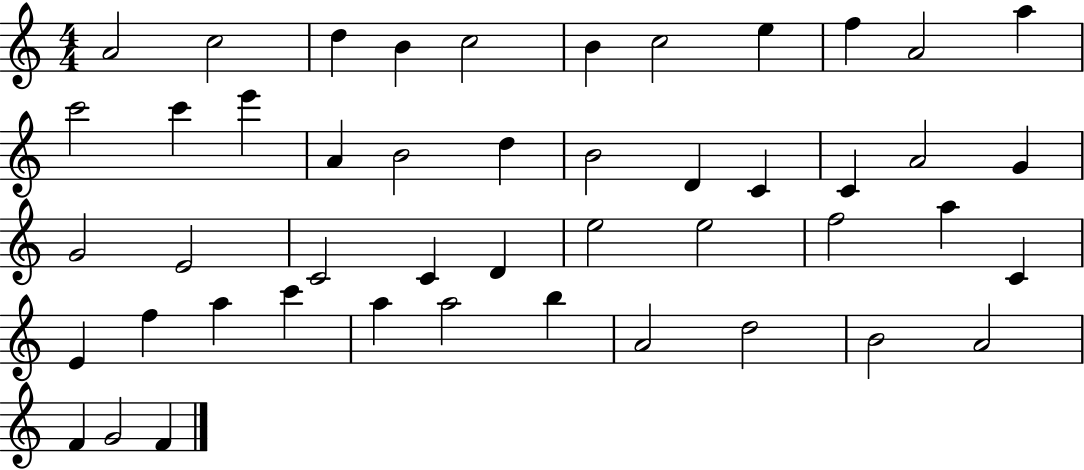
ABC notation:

X:1
T:
M:4/4
L:1/8
K:C
A4 c4 | d2 B2 c4 | B2 c4 e2 | f2 A4 a2 |
c'4 c'2 e'2 | A2 B4 d2 | B4 D2 C2 | C2 A4 G2 |
G4 E4 | C4 C2 D2 | e4 e4 | f4 a2 C2 |
E2 f2 a2 c'2 | a2 a4 b2 | A4 d4 | B4 A4 |
F2 G4 F2 |]